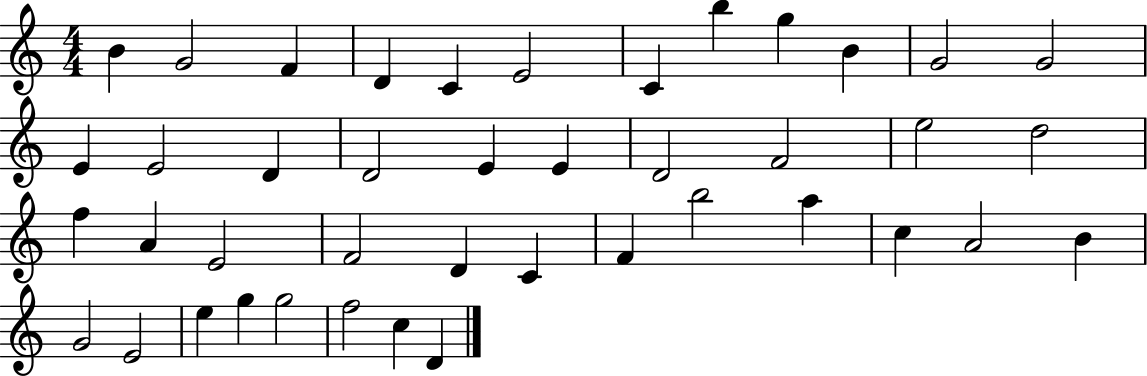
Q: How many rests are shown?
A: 0